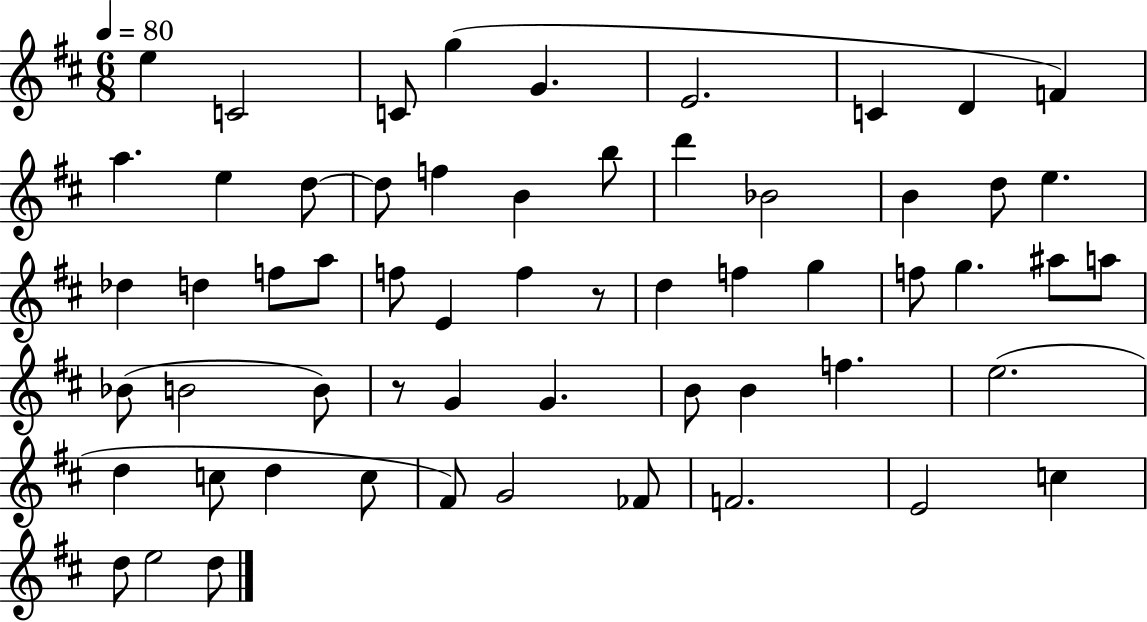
X:1
T:
M:6/8
L:1/8
Q:1/4=80
K:D
e2 =C4 | =C (g2 G3 | E6 | =C2 D2 =F2) |
a3 e2 d- | d =f2 B2 b | d'2 _B4 | B2 d e3 |
_d2 =d2 =f a | =f E2 =f2 z | d2 =f2 g2 | =f g3 ^a =a |
(_B =B4 =B) | z G2 G3 | B B2 =f3 | (e6 |
d2 =c d2 =c | F) G4 _F | =F6 | E4 =c2 |
d e4 d |]